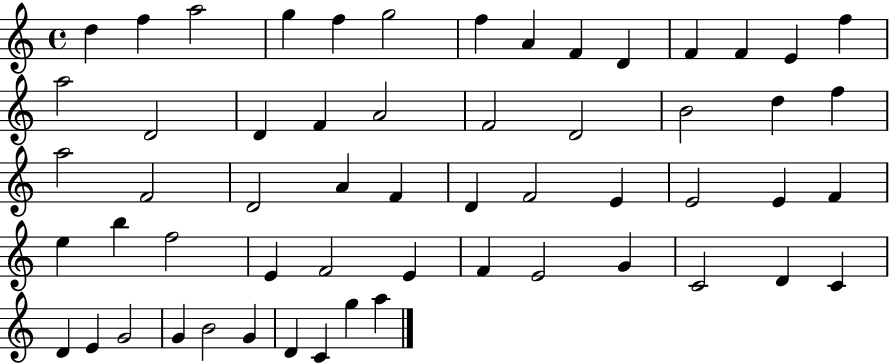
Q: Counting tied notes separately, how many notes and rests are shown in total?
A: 57